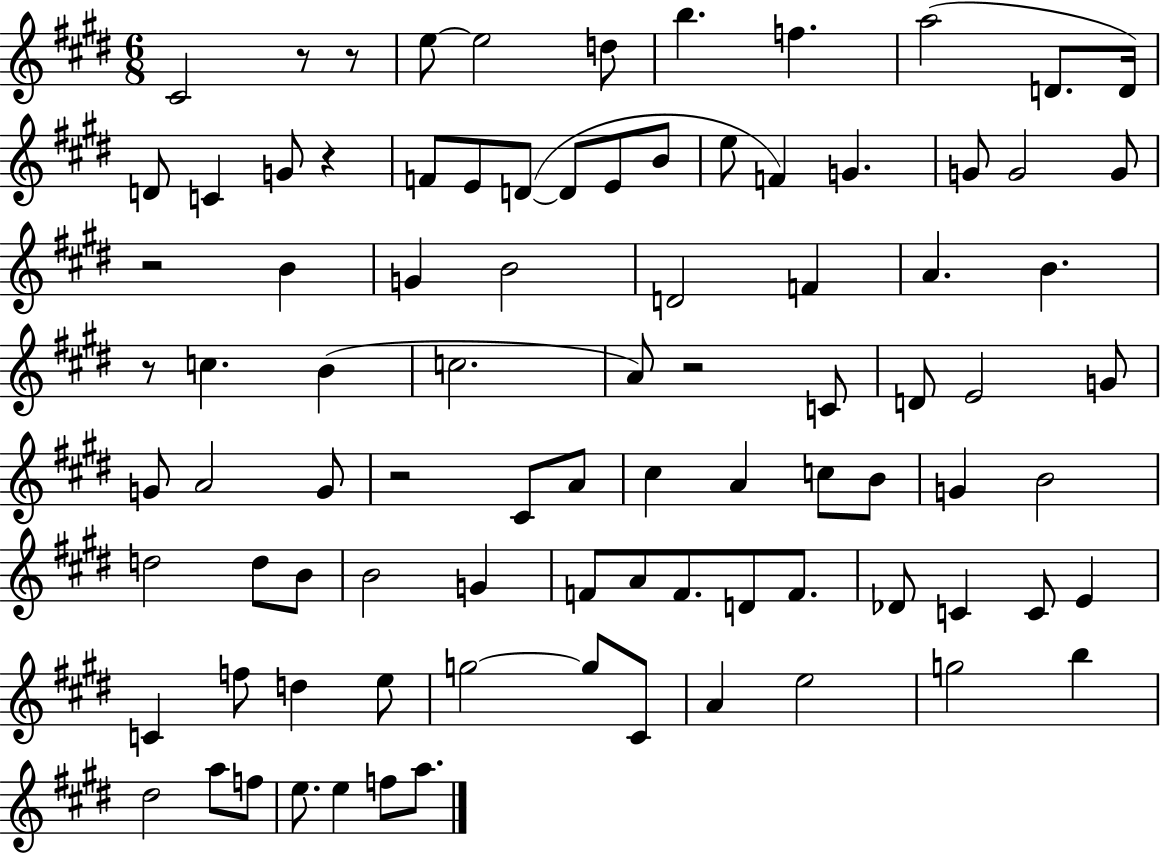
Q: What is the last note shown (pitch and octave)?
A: A5